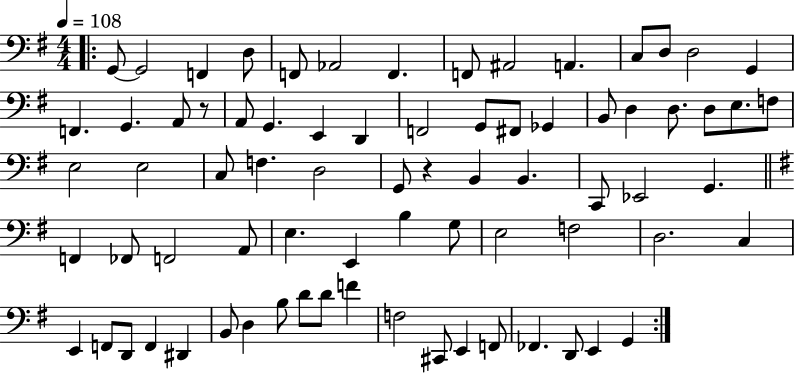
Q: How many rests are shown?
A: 2